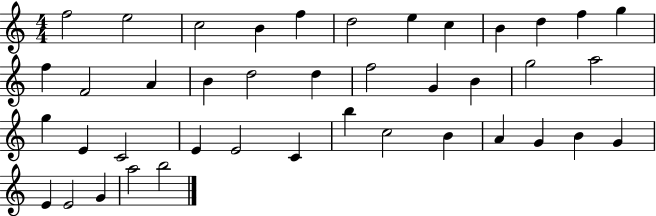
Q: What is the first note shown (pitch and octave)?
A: F5